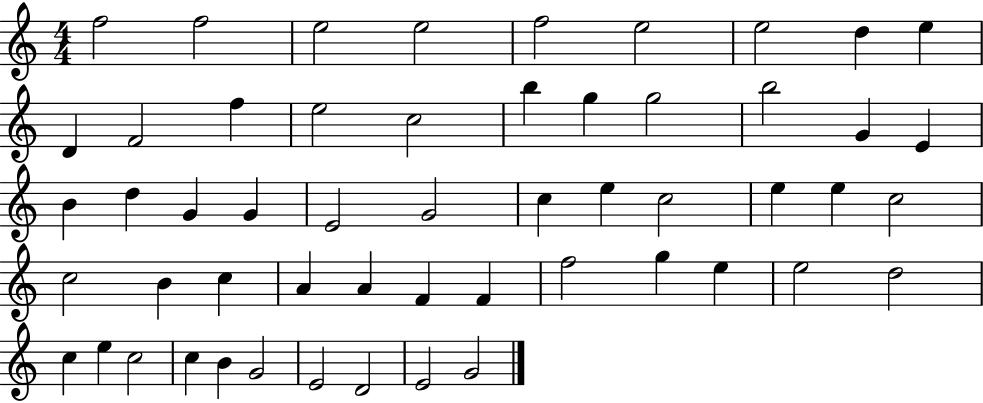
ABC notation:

X:1
T:
M:4/4
L:1/8
K:C
f4 f4 | e4 e4 | f4 e4 | e4 d2 e2 |
D2 F4 f2 | e4 c4 | b2 g2 g4 | b4 G2 E2 |
B2 d2 G2 G2 | E4 G4 | c2 e2 c4 | e2 e2 c4 |
c4 B2 c2 | A2 A2 F2 F2 | f4 g2 e2 | e4 d4 |
c2 e2 c4 | c2 B2 G4 | E4 D4 | E4 G4 |]